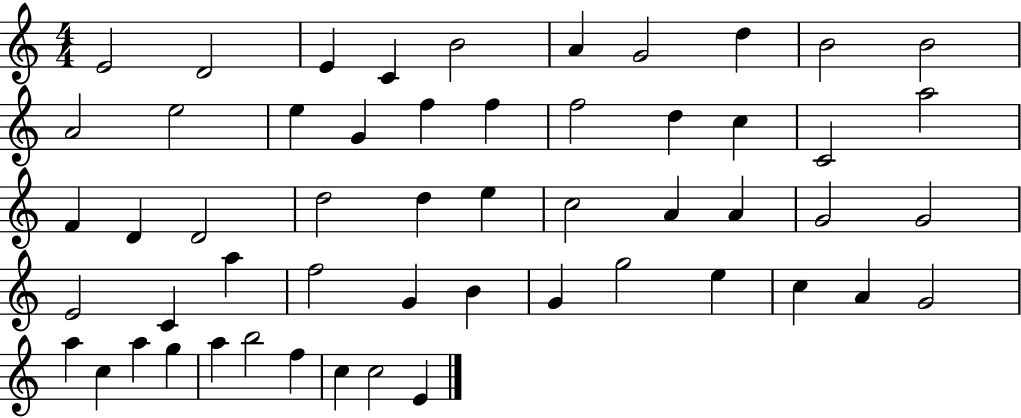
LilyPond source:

{
  \clef treble
  \numericTimeSignature
  \time 4/4
  \key c \major
  e'2 d'2 | e'4 c'4 b'2 | a'4 g'2 d''4 | b'2 b'2 | \break a'2 e''2 | e''4 g'4 f''4 f''4 | f''2 d''4 c''4 | c'2 a''2 | \break f'4 d'4 d'2 | d''2 d''4 e''4 | c''2 a'4 a'4 | g'2 g'2 | \break e'2 c'4 a''4 | f''2 g'4 b'4 | g'4 g''2 e''4 | c''4 a'4 g'2 | \break a''4 c''4 a''4 g''4 | a''4 b''2 f''4 | c''4 c''2 e'4 | \bar "|."
}